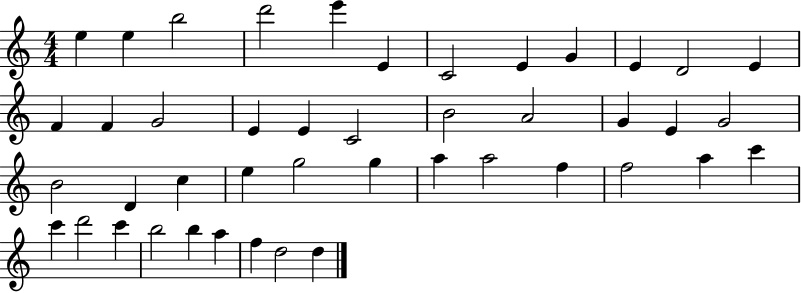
{
  \clef treble
  \numericTimeSignature
  \time 4/4
  \key c \major
  e''4 e''4 b''2 | d'''2 e'''4 e'4 | c'2 e'4 g'4 | e'4 d'2 e'4 | \break f'4 f'4 g'2 | e'4 e'4 c'2 | b'2 a'2 | g'4 e'4 g'2 | \break b'2 d'4 c''4 | e''4 g''2 g''4 | a''4 a''2 f''4 | f''2 a''4 c'''4 | \break c'''4 d'''2 c'''4 | b''2 b''4 a''4 | f''4 d''2 d''4 | \bar "|."
}